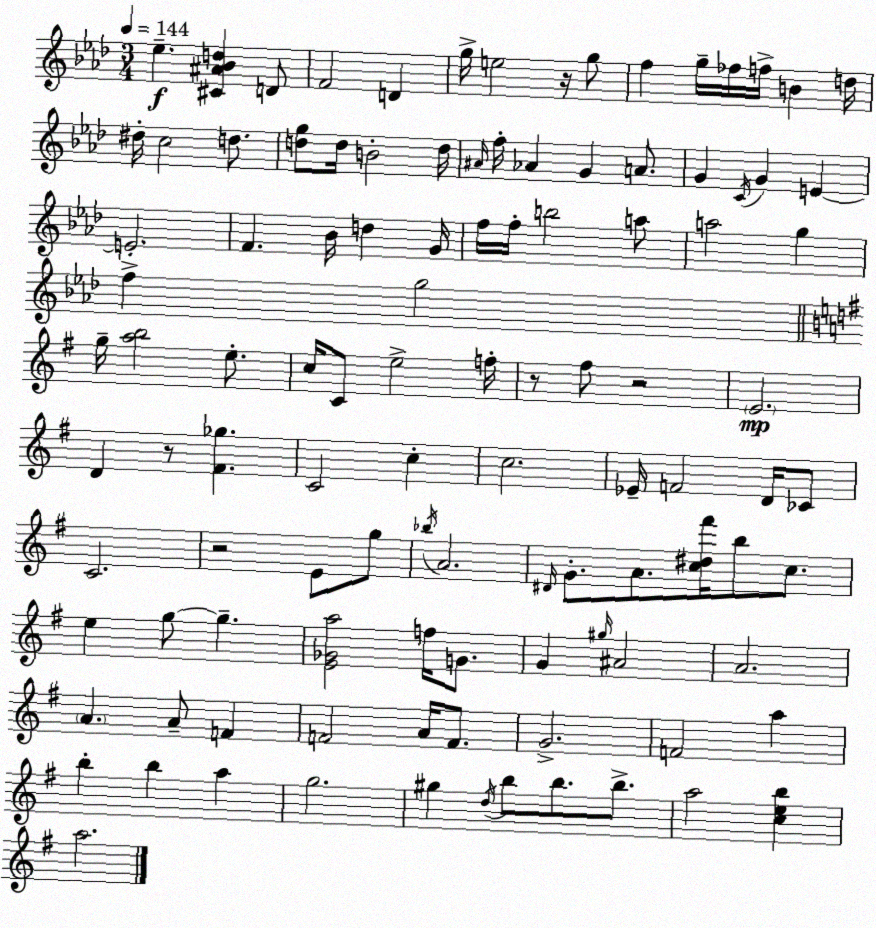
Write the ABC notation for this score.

X:1
T:
M:3/4
L:1/8
Q:1/4=144
K:Fm
!f!!tenuto!e3 [^C^AB=d]2 =D | F4 =D2 | !accent!g/2 =e4 z/2 g | f2 !tenuto!g/2 _f/2 !accent!=f/2 =B2 =d/2 |
.^d/2 c4 =d3/2 | [=dg] =d/2 .=B4 =d/2 | {^A/2} .f/2 _A2 G2 =A3/2 | G2 {/C/2} G2 =E2- |
.=E6 | F3 B/2 =d2 G/2 | f/2 .f/2 =b4 =a | =a4 g2 |
!accent!f2 g4 ||
K:G
!tenuto!g/2 [ab]4 .e3/2 | c/2 C !accent!e4 .=f/2 | z f z4 | !mp!E6 |
D2 z [F_g]3 | C4 .c2 | c6 | !tenuto!_E/2 =F4 D/2 _C |
C6 | z4 E g | {/_b/2} A6 | {^D/2} .G3/2 A3/2 [c^df']/2 b c3/2 |
e2 g- !tenuto!g3 | [E_Ga]4 =f/2 =G3/2 | G2 {^g/2} ^A4 | A6 |
A3 !tenuto!A =F2 | =F4 A/2 =F3/2 | !accent!G6 | =F4 a2 |
.b2 b2 a2 | g6 | ^g2 {/d/2} b b3/2 !accent!b3/2 | a4 [ceb]2 |
a6 |]